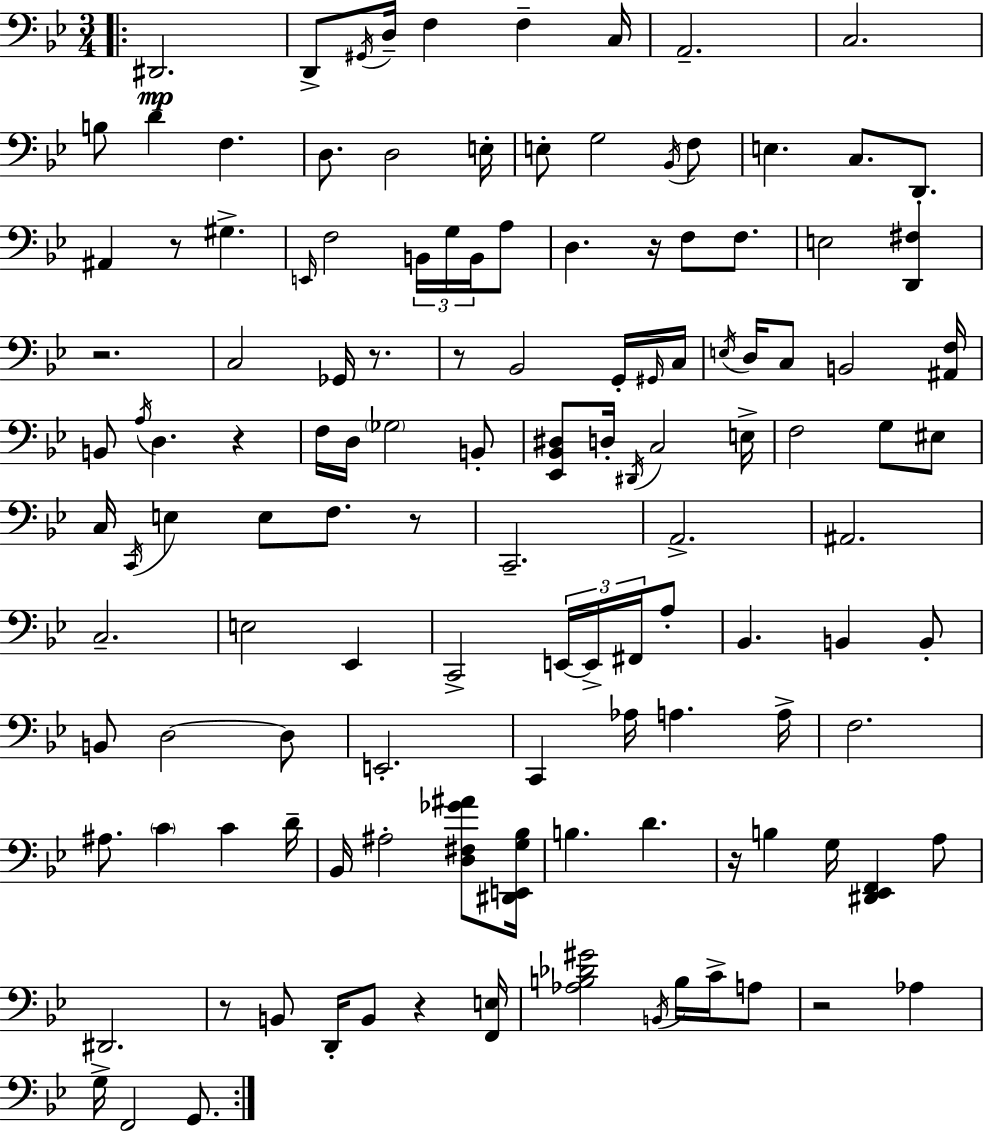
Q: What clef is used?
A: bass